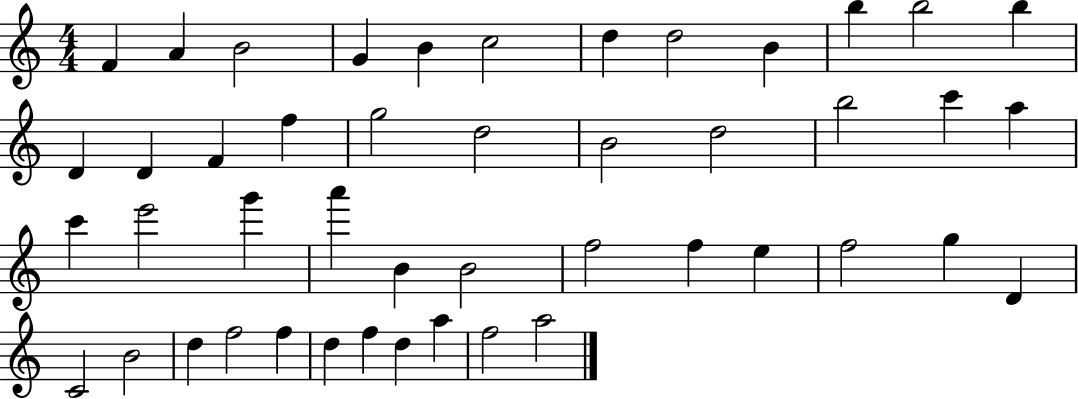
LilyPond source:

{
  \clef treble
  \numericTimeSignature
  \time 4/4
  \key c \major
  f'4 a'4 b'2 | g'4 b'4 c''2 | d''4 d''2 b'4 | b''4 b''2 b''4 | \break d'4 d'4 f'4 f''4 | g''2 d''2 | b'2 d''2 | b''2 c'''4 a''4 | \break c'''4 e'''2 g'''4 | a'''4 b'4 b'2 | f''2 f''4 e''4 | f''2 g''4 d'4 | \break c'2 b'2 | d''4 f''2 f''4 | d''4 f''4 d''4 a''4 | f''2 a''2 | \break \bar "|."
}